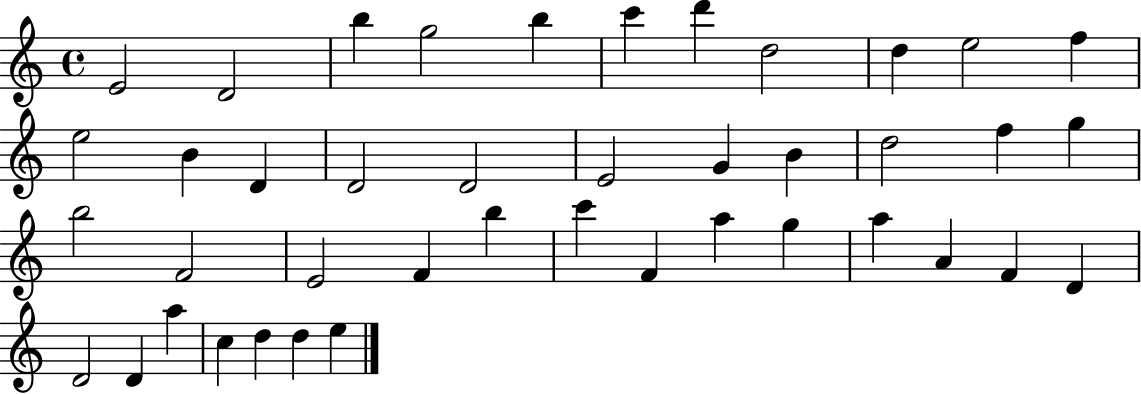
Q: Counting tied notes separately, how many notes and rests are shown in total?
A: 42